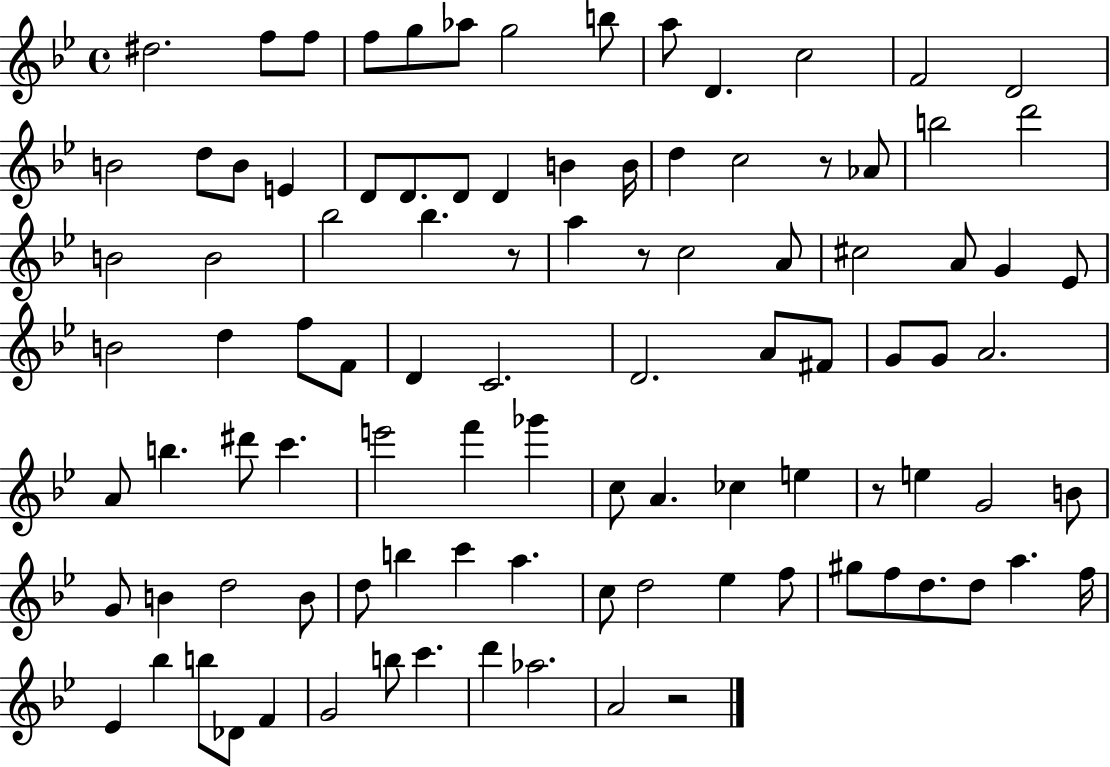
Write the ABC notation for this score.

X:1
T:
M:C
L:1/8
K:Bb
^d6 f f | f g _a g4 =b | a D3 c4 | F4 D4 |
=B4 d =B =E2 | D D3/2 D D2 =B2 =B/2 | d2 c4 z _A | =b4 d'4 |
=B4 =B4 | b4 b3 z | a2 z c4 A | ^c4 A G2 E |
=B4 d2 f F | D2 C6 | D6 A ^F | G G A6 |
A =b3 ^d' c'3 | =e'4 f'2 _g'2 | c A3 _c2 =e2 | z =e2 G4 =B |
G =B2 d4 =B | d =b2 c'2 a3 | c d4 e2 f | ^g f d3/2 d a3 f/2 |
E2 b2 =b _D F2 | G4 =b c'3 | d'2 _a6 | A4 z4 |]